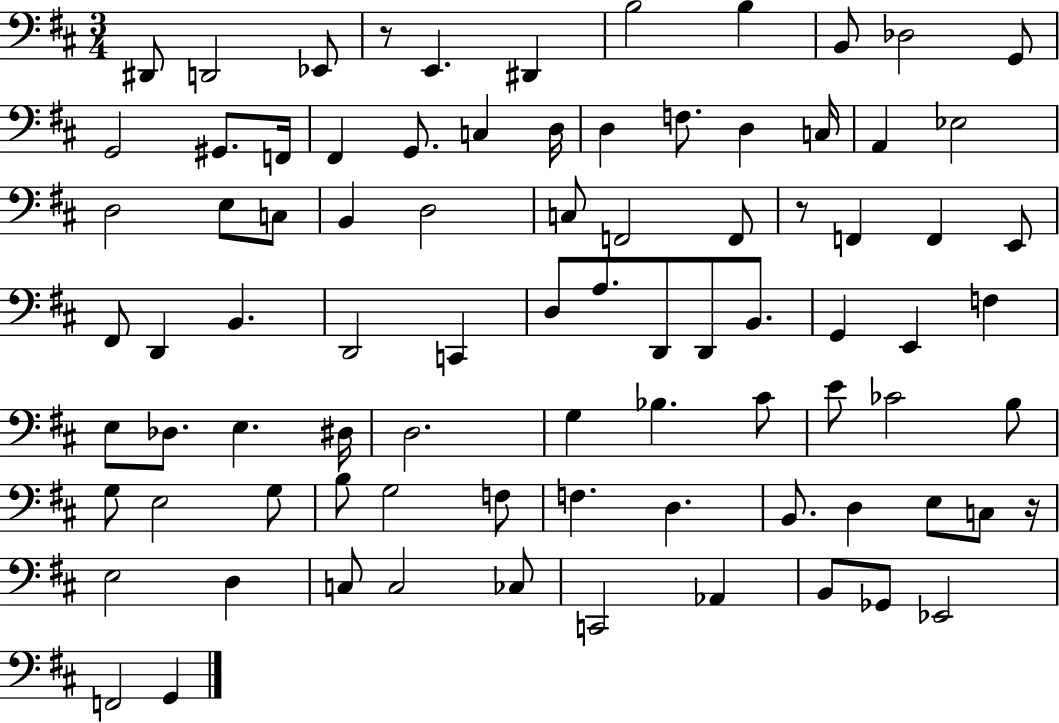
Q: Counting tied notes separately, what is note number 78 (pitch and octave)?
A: B2